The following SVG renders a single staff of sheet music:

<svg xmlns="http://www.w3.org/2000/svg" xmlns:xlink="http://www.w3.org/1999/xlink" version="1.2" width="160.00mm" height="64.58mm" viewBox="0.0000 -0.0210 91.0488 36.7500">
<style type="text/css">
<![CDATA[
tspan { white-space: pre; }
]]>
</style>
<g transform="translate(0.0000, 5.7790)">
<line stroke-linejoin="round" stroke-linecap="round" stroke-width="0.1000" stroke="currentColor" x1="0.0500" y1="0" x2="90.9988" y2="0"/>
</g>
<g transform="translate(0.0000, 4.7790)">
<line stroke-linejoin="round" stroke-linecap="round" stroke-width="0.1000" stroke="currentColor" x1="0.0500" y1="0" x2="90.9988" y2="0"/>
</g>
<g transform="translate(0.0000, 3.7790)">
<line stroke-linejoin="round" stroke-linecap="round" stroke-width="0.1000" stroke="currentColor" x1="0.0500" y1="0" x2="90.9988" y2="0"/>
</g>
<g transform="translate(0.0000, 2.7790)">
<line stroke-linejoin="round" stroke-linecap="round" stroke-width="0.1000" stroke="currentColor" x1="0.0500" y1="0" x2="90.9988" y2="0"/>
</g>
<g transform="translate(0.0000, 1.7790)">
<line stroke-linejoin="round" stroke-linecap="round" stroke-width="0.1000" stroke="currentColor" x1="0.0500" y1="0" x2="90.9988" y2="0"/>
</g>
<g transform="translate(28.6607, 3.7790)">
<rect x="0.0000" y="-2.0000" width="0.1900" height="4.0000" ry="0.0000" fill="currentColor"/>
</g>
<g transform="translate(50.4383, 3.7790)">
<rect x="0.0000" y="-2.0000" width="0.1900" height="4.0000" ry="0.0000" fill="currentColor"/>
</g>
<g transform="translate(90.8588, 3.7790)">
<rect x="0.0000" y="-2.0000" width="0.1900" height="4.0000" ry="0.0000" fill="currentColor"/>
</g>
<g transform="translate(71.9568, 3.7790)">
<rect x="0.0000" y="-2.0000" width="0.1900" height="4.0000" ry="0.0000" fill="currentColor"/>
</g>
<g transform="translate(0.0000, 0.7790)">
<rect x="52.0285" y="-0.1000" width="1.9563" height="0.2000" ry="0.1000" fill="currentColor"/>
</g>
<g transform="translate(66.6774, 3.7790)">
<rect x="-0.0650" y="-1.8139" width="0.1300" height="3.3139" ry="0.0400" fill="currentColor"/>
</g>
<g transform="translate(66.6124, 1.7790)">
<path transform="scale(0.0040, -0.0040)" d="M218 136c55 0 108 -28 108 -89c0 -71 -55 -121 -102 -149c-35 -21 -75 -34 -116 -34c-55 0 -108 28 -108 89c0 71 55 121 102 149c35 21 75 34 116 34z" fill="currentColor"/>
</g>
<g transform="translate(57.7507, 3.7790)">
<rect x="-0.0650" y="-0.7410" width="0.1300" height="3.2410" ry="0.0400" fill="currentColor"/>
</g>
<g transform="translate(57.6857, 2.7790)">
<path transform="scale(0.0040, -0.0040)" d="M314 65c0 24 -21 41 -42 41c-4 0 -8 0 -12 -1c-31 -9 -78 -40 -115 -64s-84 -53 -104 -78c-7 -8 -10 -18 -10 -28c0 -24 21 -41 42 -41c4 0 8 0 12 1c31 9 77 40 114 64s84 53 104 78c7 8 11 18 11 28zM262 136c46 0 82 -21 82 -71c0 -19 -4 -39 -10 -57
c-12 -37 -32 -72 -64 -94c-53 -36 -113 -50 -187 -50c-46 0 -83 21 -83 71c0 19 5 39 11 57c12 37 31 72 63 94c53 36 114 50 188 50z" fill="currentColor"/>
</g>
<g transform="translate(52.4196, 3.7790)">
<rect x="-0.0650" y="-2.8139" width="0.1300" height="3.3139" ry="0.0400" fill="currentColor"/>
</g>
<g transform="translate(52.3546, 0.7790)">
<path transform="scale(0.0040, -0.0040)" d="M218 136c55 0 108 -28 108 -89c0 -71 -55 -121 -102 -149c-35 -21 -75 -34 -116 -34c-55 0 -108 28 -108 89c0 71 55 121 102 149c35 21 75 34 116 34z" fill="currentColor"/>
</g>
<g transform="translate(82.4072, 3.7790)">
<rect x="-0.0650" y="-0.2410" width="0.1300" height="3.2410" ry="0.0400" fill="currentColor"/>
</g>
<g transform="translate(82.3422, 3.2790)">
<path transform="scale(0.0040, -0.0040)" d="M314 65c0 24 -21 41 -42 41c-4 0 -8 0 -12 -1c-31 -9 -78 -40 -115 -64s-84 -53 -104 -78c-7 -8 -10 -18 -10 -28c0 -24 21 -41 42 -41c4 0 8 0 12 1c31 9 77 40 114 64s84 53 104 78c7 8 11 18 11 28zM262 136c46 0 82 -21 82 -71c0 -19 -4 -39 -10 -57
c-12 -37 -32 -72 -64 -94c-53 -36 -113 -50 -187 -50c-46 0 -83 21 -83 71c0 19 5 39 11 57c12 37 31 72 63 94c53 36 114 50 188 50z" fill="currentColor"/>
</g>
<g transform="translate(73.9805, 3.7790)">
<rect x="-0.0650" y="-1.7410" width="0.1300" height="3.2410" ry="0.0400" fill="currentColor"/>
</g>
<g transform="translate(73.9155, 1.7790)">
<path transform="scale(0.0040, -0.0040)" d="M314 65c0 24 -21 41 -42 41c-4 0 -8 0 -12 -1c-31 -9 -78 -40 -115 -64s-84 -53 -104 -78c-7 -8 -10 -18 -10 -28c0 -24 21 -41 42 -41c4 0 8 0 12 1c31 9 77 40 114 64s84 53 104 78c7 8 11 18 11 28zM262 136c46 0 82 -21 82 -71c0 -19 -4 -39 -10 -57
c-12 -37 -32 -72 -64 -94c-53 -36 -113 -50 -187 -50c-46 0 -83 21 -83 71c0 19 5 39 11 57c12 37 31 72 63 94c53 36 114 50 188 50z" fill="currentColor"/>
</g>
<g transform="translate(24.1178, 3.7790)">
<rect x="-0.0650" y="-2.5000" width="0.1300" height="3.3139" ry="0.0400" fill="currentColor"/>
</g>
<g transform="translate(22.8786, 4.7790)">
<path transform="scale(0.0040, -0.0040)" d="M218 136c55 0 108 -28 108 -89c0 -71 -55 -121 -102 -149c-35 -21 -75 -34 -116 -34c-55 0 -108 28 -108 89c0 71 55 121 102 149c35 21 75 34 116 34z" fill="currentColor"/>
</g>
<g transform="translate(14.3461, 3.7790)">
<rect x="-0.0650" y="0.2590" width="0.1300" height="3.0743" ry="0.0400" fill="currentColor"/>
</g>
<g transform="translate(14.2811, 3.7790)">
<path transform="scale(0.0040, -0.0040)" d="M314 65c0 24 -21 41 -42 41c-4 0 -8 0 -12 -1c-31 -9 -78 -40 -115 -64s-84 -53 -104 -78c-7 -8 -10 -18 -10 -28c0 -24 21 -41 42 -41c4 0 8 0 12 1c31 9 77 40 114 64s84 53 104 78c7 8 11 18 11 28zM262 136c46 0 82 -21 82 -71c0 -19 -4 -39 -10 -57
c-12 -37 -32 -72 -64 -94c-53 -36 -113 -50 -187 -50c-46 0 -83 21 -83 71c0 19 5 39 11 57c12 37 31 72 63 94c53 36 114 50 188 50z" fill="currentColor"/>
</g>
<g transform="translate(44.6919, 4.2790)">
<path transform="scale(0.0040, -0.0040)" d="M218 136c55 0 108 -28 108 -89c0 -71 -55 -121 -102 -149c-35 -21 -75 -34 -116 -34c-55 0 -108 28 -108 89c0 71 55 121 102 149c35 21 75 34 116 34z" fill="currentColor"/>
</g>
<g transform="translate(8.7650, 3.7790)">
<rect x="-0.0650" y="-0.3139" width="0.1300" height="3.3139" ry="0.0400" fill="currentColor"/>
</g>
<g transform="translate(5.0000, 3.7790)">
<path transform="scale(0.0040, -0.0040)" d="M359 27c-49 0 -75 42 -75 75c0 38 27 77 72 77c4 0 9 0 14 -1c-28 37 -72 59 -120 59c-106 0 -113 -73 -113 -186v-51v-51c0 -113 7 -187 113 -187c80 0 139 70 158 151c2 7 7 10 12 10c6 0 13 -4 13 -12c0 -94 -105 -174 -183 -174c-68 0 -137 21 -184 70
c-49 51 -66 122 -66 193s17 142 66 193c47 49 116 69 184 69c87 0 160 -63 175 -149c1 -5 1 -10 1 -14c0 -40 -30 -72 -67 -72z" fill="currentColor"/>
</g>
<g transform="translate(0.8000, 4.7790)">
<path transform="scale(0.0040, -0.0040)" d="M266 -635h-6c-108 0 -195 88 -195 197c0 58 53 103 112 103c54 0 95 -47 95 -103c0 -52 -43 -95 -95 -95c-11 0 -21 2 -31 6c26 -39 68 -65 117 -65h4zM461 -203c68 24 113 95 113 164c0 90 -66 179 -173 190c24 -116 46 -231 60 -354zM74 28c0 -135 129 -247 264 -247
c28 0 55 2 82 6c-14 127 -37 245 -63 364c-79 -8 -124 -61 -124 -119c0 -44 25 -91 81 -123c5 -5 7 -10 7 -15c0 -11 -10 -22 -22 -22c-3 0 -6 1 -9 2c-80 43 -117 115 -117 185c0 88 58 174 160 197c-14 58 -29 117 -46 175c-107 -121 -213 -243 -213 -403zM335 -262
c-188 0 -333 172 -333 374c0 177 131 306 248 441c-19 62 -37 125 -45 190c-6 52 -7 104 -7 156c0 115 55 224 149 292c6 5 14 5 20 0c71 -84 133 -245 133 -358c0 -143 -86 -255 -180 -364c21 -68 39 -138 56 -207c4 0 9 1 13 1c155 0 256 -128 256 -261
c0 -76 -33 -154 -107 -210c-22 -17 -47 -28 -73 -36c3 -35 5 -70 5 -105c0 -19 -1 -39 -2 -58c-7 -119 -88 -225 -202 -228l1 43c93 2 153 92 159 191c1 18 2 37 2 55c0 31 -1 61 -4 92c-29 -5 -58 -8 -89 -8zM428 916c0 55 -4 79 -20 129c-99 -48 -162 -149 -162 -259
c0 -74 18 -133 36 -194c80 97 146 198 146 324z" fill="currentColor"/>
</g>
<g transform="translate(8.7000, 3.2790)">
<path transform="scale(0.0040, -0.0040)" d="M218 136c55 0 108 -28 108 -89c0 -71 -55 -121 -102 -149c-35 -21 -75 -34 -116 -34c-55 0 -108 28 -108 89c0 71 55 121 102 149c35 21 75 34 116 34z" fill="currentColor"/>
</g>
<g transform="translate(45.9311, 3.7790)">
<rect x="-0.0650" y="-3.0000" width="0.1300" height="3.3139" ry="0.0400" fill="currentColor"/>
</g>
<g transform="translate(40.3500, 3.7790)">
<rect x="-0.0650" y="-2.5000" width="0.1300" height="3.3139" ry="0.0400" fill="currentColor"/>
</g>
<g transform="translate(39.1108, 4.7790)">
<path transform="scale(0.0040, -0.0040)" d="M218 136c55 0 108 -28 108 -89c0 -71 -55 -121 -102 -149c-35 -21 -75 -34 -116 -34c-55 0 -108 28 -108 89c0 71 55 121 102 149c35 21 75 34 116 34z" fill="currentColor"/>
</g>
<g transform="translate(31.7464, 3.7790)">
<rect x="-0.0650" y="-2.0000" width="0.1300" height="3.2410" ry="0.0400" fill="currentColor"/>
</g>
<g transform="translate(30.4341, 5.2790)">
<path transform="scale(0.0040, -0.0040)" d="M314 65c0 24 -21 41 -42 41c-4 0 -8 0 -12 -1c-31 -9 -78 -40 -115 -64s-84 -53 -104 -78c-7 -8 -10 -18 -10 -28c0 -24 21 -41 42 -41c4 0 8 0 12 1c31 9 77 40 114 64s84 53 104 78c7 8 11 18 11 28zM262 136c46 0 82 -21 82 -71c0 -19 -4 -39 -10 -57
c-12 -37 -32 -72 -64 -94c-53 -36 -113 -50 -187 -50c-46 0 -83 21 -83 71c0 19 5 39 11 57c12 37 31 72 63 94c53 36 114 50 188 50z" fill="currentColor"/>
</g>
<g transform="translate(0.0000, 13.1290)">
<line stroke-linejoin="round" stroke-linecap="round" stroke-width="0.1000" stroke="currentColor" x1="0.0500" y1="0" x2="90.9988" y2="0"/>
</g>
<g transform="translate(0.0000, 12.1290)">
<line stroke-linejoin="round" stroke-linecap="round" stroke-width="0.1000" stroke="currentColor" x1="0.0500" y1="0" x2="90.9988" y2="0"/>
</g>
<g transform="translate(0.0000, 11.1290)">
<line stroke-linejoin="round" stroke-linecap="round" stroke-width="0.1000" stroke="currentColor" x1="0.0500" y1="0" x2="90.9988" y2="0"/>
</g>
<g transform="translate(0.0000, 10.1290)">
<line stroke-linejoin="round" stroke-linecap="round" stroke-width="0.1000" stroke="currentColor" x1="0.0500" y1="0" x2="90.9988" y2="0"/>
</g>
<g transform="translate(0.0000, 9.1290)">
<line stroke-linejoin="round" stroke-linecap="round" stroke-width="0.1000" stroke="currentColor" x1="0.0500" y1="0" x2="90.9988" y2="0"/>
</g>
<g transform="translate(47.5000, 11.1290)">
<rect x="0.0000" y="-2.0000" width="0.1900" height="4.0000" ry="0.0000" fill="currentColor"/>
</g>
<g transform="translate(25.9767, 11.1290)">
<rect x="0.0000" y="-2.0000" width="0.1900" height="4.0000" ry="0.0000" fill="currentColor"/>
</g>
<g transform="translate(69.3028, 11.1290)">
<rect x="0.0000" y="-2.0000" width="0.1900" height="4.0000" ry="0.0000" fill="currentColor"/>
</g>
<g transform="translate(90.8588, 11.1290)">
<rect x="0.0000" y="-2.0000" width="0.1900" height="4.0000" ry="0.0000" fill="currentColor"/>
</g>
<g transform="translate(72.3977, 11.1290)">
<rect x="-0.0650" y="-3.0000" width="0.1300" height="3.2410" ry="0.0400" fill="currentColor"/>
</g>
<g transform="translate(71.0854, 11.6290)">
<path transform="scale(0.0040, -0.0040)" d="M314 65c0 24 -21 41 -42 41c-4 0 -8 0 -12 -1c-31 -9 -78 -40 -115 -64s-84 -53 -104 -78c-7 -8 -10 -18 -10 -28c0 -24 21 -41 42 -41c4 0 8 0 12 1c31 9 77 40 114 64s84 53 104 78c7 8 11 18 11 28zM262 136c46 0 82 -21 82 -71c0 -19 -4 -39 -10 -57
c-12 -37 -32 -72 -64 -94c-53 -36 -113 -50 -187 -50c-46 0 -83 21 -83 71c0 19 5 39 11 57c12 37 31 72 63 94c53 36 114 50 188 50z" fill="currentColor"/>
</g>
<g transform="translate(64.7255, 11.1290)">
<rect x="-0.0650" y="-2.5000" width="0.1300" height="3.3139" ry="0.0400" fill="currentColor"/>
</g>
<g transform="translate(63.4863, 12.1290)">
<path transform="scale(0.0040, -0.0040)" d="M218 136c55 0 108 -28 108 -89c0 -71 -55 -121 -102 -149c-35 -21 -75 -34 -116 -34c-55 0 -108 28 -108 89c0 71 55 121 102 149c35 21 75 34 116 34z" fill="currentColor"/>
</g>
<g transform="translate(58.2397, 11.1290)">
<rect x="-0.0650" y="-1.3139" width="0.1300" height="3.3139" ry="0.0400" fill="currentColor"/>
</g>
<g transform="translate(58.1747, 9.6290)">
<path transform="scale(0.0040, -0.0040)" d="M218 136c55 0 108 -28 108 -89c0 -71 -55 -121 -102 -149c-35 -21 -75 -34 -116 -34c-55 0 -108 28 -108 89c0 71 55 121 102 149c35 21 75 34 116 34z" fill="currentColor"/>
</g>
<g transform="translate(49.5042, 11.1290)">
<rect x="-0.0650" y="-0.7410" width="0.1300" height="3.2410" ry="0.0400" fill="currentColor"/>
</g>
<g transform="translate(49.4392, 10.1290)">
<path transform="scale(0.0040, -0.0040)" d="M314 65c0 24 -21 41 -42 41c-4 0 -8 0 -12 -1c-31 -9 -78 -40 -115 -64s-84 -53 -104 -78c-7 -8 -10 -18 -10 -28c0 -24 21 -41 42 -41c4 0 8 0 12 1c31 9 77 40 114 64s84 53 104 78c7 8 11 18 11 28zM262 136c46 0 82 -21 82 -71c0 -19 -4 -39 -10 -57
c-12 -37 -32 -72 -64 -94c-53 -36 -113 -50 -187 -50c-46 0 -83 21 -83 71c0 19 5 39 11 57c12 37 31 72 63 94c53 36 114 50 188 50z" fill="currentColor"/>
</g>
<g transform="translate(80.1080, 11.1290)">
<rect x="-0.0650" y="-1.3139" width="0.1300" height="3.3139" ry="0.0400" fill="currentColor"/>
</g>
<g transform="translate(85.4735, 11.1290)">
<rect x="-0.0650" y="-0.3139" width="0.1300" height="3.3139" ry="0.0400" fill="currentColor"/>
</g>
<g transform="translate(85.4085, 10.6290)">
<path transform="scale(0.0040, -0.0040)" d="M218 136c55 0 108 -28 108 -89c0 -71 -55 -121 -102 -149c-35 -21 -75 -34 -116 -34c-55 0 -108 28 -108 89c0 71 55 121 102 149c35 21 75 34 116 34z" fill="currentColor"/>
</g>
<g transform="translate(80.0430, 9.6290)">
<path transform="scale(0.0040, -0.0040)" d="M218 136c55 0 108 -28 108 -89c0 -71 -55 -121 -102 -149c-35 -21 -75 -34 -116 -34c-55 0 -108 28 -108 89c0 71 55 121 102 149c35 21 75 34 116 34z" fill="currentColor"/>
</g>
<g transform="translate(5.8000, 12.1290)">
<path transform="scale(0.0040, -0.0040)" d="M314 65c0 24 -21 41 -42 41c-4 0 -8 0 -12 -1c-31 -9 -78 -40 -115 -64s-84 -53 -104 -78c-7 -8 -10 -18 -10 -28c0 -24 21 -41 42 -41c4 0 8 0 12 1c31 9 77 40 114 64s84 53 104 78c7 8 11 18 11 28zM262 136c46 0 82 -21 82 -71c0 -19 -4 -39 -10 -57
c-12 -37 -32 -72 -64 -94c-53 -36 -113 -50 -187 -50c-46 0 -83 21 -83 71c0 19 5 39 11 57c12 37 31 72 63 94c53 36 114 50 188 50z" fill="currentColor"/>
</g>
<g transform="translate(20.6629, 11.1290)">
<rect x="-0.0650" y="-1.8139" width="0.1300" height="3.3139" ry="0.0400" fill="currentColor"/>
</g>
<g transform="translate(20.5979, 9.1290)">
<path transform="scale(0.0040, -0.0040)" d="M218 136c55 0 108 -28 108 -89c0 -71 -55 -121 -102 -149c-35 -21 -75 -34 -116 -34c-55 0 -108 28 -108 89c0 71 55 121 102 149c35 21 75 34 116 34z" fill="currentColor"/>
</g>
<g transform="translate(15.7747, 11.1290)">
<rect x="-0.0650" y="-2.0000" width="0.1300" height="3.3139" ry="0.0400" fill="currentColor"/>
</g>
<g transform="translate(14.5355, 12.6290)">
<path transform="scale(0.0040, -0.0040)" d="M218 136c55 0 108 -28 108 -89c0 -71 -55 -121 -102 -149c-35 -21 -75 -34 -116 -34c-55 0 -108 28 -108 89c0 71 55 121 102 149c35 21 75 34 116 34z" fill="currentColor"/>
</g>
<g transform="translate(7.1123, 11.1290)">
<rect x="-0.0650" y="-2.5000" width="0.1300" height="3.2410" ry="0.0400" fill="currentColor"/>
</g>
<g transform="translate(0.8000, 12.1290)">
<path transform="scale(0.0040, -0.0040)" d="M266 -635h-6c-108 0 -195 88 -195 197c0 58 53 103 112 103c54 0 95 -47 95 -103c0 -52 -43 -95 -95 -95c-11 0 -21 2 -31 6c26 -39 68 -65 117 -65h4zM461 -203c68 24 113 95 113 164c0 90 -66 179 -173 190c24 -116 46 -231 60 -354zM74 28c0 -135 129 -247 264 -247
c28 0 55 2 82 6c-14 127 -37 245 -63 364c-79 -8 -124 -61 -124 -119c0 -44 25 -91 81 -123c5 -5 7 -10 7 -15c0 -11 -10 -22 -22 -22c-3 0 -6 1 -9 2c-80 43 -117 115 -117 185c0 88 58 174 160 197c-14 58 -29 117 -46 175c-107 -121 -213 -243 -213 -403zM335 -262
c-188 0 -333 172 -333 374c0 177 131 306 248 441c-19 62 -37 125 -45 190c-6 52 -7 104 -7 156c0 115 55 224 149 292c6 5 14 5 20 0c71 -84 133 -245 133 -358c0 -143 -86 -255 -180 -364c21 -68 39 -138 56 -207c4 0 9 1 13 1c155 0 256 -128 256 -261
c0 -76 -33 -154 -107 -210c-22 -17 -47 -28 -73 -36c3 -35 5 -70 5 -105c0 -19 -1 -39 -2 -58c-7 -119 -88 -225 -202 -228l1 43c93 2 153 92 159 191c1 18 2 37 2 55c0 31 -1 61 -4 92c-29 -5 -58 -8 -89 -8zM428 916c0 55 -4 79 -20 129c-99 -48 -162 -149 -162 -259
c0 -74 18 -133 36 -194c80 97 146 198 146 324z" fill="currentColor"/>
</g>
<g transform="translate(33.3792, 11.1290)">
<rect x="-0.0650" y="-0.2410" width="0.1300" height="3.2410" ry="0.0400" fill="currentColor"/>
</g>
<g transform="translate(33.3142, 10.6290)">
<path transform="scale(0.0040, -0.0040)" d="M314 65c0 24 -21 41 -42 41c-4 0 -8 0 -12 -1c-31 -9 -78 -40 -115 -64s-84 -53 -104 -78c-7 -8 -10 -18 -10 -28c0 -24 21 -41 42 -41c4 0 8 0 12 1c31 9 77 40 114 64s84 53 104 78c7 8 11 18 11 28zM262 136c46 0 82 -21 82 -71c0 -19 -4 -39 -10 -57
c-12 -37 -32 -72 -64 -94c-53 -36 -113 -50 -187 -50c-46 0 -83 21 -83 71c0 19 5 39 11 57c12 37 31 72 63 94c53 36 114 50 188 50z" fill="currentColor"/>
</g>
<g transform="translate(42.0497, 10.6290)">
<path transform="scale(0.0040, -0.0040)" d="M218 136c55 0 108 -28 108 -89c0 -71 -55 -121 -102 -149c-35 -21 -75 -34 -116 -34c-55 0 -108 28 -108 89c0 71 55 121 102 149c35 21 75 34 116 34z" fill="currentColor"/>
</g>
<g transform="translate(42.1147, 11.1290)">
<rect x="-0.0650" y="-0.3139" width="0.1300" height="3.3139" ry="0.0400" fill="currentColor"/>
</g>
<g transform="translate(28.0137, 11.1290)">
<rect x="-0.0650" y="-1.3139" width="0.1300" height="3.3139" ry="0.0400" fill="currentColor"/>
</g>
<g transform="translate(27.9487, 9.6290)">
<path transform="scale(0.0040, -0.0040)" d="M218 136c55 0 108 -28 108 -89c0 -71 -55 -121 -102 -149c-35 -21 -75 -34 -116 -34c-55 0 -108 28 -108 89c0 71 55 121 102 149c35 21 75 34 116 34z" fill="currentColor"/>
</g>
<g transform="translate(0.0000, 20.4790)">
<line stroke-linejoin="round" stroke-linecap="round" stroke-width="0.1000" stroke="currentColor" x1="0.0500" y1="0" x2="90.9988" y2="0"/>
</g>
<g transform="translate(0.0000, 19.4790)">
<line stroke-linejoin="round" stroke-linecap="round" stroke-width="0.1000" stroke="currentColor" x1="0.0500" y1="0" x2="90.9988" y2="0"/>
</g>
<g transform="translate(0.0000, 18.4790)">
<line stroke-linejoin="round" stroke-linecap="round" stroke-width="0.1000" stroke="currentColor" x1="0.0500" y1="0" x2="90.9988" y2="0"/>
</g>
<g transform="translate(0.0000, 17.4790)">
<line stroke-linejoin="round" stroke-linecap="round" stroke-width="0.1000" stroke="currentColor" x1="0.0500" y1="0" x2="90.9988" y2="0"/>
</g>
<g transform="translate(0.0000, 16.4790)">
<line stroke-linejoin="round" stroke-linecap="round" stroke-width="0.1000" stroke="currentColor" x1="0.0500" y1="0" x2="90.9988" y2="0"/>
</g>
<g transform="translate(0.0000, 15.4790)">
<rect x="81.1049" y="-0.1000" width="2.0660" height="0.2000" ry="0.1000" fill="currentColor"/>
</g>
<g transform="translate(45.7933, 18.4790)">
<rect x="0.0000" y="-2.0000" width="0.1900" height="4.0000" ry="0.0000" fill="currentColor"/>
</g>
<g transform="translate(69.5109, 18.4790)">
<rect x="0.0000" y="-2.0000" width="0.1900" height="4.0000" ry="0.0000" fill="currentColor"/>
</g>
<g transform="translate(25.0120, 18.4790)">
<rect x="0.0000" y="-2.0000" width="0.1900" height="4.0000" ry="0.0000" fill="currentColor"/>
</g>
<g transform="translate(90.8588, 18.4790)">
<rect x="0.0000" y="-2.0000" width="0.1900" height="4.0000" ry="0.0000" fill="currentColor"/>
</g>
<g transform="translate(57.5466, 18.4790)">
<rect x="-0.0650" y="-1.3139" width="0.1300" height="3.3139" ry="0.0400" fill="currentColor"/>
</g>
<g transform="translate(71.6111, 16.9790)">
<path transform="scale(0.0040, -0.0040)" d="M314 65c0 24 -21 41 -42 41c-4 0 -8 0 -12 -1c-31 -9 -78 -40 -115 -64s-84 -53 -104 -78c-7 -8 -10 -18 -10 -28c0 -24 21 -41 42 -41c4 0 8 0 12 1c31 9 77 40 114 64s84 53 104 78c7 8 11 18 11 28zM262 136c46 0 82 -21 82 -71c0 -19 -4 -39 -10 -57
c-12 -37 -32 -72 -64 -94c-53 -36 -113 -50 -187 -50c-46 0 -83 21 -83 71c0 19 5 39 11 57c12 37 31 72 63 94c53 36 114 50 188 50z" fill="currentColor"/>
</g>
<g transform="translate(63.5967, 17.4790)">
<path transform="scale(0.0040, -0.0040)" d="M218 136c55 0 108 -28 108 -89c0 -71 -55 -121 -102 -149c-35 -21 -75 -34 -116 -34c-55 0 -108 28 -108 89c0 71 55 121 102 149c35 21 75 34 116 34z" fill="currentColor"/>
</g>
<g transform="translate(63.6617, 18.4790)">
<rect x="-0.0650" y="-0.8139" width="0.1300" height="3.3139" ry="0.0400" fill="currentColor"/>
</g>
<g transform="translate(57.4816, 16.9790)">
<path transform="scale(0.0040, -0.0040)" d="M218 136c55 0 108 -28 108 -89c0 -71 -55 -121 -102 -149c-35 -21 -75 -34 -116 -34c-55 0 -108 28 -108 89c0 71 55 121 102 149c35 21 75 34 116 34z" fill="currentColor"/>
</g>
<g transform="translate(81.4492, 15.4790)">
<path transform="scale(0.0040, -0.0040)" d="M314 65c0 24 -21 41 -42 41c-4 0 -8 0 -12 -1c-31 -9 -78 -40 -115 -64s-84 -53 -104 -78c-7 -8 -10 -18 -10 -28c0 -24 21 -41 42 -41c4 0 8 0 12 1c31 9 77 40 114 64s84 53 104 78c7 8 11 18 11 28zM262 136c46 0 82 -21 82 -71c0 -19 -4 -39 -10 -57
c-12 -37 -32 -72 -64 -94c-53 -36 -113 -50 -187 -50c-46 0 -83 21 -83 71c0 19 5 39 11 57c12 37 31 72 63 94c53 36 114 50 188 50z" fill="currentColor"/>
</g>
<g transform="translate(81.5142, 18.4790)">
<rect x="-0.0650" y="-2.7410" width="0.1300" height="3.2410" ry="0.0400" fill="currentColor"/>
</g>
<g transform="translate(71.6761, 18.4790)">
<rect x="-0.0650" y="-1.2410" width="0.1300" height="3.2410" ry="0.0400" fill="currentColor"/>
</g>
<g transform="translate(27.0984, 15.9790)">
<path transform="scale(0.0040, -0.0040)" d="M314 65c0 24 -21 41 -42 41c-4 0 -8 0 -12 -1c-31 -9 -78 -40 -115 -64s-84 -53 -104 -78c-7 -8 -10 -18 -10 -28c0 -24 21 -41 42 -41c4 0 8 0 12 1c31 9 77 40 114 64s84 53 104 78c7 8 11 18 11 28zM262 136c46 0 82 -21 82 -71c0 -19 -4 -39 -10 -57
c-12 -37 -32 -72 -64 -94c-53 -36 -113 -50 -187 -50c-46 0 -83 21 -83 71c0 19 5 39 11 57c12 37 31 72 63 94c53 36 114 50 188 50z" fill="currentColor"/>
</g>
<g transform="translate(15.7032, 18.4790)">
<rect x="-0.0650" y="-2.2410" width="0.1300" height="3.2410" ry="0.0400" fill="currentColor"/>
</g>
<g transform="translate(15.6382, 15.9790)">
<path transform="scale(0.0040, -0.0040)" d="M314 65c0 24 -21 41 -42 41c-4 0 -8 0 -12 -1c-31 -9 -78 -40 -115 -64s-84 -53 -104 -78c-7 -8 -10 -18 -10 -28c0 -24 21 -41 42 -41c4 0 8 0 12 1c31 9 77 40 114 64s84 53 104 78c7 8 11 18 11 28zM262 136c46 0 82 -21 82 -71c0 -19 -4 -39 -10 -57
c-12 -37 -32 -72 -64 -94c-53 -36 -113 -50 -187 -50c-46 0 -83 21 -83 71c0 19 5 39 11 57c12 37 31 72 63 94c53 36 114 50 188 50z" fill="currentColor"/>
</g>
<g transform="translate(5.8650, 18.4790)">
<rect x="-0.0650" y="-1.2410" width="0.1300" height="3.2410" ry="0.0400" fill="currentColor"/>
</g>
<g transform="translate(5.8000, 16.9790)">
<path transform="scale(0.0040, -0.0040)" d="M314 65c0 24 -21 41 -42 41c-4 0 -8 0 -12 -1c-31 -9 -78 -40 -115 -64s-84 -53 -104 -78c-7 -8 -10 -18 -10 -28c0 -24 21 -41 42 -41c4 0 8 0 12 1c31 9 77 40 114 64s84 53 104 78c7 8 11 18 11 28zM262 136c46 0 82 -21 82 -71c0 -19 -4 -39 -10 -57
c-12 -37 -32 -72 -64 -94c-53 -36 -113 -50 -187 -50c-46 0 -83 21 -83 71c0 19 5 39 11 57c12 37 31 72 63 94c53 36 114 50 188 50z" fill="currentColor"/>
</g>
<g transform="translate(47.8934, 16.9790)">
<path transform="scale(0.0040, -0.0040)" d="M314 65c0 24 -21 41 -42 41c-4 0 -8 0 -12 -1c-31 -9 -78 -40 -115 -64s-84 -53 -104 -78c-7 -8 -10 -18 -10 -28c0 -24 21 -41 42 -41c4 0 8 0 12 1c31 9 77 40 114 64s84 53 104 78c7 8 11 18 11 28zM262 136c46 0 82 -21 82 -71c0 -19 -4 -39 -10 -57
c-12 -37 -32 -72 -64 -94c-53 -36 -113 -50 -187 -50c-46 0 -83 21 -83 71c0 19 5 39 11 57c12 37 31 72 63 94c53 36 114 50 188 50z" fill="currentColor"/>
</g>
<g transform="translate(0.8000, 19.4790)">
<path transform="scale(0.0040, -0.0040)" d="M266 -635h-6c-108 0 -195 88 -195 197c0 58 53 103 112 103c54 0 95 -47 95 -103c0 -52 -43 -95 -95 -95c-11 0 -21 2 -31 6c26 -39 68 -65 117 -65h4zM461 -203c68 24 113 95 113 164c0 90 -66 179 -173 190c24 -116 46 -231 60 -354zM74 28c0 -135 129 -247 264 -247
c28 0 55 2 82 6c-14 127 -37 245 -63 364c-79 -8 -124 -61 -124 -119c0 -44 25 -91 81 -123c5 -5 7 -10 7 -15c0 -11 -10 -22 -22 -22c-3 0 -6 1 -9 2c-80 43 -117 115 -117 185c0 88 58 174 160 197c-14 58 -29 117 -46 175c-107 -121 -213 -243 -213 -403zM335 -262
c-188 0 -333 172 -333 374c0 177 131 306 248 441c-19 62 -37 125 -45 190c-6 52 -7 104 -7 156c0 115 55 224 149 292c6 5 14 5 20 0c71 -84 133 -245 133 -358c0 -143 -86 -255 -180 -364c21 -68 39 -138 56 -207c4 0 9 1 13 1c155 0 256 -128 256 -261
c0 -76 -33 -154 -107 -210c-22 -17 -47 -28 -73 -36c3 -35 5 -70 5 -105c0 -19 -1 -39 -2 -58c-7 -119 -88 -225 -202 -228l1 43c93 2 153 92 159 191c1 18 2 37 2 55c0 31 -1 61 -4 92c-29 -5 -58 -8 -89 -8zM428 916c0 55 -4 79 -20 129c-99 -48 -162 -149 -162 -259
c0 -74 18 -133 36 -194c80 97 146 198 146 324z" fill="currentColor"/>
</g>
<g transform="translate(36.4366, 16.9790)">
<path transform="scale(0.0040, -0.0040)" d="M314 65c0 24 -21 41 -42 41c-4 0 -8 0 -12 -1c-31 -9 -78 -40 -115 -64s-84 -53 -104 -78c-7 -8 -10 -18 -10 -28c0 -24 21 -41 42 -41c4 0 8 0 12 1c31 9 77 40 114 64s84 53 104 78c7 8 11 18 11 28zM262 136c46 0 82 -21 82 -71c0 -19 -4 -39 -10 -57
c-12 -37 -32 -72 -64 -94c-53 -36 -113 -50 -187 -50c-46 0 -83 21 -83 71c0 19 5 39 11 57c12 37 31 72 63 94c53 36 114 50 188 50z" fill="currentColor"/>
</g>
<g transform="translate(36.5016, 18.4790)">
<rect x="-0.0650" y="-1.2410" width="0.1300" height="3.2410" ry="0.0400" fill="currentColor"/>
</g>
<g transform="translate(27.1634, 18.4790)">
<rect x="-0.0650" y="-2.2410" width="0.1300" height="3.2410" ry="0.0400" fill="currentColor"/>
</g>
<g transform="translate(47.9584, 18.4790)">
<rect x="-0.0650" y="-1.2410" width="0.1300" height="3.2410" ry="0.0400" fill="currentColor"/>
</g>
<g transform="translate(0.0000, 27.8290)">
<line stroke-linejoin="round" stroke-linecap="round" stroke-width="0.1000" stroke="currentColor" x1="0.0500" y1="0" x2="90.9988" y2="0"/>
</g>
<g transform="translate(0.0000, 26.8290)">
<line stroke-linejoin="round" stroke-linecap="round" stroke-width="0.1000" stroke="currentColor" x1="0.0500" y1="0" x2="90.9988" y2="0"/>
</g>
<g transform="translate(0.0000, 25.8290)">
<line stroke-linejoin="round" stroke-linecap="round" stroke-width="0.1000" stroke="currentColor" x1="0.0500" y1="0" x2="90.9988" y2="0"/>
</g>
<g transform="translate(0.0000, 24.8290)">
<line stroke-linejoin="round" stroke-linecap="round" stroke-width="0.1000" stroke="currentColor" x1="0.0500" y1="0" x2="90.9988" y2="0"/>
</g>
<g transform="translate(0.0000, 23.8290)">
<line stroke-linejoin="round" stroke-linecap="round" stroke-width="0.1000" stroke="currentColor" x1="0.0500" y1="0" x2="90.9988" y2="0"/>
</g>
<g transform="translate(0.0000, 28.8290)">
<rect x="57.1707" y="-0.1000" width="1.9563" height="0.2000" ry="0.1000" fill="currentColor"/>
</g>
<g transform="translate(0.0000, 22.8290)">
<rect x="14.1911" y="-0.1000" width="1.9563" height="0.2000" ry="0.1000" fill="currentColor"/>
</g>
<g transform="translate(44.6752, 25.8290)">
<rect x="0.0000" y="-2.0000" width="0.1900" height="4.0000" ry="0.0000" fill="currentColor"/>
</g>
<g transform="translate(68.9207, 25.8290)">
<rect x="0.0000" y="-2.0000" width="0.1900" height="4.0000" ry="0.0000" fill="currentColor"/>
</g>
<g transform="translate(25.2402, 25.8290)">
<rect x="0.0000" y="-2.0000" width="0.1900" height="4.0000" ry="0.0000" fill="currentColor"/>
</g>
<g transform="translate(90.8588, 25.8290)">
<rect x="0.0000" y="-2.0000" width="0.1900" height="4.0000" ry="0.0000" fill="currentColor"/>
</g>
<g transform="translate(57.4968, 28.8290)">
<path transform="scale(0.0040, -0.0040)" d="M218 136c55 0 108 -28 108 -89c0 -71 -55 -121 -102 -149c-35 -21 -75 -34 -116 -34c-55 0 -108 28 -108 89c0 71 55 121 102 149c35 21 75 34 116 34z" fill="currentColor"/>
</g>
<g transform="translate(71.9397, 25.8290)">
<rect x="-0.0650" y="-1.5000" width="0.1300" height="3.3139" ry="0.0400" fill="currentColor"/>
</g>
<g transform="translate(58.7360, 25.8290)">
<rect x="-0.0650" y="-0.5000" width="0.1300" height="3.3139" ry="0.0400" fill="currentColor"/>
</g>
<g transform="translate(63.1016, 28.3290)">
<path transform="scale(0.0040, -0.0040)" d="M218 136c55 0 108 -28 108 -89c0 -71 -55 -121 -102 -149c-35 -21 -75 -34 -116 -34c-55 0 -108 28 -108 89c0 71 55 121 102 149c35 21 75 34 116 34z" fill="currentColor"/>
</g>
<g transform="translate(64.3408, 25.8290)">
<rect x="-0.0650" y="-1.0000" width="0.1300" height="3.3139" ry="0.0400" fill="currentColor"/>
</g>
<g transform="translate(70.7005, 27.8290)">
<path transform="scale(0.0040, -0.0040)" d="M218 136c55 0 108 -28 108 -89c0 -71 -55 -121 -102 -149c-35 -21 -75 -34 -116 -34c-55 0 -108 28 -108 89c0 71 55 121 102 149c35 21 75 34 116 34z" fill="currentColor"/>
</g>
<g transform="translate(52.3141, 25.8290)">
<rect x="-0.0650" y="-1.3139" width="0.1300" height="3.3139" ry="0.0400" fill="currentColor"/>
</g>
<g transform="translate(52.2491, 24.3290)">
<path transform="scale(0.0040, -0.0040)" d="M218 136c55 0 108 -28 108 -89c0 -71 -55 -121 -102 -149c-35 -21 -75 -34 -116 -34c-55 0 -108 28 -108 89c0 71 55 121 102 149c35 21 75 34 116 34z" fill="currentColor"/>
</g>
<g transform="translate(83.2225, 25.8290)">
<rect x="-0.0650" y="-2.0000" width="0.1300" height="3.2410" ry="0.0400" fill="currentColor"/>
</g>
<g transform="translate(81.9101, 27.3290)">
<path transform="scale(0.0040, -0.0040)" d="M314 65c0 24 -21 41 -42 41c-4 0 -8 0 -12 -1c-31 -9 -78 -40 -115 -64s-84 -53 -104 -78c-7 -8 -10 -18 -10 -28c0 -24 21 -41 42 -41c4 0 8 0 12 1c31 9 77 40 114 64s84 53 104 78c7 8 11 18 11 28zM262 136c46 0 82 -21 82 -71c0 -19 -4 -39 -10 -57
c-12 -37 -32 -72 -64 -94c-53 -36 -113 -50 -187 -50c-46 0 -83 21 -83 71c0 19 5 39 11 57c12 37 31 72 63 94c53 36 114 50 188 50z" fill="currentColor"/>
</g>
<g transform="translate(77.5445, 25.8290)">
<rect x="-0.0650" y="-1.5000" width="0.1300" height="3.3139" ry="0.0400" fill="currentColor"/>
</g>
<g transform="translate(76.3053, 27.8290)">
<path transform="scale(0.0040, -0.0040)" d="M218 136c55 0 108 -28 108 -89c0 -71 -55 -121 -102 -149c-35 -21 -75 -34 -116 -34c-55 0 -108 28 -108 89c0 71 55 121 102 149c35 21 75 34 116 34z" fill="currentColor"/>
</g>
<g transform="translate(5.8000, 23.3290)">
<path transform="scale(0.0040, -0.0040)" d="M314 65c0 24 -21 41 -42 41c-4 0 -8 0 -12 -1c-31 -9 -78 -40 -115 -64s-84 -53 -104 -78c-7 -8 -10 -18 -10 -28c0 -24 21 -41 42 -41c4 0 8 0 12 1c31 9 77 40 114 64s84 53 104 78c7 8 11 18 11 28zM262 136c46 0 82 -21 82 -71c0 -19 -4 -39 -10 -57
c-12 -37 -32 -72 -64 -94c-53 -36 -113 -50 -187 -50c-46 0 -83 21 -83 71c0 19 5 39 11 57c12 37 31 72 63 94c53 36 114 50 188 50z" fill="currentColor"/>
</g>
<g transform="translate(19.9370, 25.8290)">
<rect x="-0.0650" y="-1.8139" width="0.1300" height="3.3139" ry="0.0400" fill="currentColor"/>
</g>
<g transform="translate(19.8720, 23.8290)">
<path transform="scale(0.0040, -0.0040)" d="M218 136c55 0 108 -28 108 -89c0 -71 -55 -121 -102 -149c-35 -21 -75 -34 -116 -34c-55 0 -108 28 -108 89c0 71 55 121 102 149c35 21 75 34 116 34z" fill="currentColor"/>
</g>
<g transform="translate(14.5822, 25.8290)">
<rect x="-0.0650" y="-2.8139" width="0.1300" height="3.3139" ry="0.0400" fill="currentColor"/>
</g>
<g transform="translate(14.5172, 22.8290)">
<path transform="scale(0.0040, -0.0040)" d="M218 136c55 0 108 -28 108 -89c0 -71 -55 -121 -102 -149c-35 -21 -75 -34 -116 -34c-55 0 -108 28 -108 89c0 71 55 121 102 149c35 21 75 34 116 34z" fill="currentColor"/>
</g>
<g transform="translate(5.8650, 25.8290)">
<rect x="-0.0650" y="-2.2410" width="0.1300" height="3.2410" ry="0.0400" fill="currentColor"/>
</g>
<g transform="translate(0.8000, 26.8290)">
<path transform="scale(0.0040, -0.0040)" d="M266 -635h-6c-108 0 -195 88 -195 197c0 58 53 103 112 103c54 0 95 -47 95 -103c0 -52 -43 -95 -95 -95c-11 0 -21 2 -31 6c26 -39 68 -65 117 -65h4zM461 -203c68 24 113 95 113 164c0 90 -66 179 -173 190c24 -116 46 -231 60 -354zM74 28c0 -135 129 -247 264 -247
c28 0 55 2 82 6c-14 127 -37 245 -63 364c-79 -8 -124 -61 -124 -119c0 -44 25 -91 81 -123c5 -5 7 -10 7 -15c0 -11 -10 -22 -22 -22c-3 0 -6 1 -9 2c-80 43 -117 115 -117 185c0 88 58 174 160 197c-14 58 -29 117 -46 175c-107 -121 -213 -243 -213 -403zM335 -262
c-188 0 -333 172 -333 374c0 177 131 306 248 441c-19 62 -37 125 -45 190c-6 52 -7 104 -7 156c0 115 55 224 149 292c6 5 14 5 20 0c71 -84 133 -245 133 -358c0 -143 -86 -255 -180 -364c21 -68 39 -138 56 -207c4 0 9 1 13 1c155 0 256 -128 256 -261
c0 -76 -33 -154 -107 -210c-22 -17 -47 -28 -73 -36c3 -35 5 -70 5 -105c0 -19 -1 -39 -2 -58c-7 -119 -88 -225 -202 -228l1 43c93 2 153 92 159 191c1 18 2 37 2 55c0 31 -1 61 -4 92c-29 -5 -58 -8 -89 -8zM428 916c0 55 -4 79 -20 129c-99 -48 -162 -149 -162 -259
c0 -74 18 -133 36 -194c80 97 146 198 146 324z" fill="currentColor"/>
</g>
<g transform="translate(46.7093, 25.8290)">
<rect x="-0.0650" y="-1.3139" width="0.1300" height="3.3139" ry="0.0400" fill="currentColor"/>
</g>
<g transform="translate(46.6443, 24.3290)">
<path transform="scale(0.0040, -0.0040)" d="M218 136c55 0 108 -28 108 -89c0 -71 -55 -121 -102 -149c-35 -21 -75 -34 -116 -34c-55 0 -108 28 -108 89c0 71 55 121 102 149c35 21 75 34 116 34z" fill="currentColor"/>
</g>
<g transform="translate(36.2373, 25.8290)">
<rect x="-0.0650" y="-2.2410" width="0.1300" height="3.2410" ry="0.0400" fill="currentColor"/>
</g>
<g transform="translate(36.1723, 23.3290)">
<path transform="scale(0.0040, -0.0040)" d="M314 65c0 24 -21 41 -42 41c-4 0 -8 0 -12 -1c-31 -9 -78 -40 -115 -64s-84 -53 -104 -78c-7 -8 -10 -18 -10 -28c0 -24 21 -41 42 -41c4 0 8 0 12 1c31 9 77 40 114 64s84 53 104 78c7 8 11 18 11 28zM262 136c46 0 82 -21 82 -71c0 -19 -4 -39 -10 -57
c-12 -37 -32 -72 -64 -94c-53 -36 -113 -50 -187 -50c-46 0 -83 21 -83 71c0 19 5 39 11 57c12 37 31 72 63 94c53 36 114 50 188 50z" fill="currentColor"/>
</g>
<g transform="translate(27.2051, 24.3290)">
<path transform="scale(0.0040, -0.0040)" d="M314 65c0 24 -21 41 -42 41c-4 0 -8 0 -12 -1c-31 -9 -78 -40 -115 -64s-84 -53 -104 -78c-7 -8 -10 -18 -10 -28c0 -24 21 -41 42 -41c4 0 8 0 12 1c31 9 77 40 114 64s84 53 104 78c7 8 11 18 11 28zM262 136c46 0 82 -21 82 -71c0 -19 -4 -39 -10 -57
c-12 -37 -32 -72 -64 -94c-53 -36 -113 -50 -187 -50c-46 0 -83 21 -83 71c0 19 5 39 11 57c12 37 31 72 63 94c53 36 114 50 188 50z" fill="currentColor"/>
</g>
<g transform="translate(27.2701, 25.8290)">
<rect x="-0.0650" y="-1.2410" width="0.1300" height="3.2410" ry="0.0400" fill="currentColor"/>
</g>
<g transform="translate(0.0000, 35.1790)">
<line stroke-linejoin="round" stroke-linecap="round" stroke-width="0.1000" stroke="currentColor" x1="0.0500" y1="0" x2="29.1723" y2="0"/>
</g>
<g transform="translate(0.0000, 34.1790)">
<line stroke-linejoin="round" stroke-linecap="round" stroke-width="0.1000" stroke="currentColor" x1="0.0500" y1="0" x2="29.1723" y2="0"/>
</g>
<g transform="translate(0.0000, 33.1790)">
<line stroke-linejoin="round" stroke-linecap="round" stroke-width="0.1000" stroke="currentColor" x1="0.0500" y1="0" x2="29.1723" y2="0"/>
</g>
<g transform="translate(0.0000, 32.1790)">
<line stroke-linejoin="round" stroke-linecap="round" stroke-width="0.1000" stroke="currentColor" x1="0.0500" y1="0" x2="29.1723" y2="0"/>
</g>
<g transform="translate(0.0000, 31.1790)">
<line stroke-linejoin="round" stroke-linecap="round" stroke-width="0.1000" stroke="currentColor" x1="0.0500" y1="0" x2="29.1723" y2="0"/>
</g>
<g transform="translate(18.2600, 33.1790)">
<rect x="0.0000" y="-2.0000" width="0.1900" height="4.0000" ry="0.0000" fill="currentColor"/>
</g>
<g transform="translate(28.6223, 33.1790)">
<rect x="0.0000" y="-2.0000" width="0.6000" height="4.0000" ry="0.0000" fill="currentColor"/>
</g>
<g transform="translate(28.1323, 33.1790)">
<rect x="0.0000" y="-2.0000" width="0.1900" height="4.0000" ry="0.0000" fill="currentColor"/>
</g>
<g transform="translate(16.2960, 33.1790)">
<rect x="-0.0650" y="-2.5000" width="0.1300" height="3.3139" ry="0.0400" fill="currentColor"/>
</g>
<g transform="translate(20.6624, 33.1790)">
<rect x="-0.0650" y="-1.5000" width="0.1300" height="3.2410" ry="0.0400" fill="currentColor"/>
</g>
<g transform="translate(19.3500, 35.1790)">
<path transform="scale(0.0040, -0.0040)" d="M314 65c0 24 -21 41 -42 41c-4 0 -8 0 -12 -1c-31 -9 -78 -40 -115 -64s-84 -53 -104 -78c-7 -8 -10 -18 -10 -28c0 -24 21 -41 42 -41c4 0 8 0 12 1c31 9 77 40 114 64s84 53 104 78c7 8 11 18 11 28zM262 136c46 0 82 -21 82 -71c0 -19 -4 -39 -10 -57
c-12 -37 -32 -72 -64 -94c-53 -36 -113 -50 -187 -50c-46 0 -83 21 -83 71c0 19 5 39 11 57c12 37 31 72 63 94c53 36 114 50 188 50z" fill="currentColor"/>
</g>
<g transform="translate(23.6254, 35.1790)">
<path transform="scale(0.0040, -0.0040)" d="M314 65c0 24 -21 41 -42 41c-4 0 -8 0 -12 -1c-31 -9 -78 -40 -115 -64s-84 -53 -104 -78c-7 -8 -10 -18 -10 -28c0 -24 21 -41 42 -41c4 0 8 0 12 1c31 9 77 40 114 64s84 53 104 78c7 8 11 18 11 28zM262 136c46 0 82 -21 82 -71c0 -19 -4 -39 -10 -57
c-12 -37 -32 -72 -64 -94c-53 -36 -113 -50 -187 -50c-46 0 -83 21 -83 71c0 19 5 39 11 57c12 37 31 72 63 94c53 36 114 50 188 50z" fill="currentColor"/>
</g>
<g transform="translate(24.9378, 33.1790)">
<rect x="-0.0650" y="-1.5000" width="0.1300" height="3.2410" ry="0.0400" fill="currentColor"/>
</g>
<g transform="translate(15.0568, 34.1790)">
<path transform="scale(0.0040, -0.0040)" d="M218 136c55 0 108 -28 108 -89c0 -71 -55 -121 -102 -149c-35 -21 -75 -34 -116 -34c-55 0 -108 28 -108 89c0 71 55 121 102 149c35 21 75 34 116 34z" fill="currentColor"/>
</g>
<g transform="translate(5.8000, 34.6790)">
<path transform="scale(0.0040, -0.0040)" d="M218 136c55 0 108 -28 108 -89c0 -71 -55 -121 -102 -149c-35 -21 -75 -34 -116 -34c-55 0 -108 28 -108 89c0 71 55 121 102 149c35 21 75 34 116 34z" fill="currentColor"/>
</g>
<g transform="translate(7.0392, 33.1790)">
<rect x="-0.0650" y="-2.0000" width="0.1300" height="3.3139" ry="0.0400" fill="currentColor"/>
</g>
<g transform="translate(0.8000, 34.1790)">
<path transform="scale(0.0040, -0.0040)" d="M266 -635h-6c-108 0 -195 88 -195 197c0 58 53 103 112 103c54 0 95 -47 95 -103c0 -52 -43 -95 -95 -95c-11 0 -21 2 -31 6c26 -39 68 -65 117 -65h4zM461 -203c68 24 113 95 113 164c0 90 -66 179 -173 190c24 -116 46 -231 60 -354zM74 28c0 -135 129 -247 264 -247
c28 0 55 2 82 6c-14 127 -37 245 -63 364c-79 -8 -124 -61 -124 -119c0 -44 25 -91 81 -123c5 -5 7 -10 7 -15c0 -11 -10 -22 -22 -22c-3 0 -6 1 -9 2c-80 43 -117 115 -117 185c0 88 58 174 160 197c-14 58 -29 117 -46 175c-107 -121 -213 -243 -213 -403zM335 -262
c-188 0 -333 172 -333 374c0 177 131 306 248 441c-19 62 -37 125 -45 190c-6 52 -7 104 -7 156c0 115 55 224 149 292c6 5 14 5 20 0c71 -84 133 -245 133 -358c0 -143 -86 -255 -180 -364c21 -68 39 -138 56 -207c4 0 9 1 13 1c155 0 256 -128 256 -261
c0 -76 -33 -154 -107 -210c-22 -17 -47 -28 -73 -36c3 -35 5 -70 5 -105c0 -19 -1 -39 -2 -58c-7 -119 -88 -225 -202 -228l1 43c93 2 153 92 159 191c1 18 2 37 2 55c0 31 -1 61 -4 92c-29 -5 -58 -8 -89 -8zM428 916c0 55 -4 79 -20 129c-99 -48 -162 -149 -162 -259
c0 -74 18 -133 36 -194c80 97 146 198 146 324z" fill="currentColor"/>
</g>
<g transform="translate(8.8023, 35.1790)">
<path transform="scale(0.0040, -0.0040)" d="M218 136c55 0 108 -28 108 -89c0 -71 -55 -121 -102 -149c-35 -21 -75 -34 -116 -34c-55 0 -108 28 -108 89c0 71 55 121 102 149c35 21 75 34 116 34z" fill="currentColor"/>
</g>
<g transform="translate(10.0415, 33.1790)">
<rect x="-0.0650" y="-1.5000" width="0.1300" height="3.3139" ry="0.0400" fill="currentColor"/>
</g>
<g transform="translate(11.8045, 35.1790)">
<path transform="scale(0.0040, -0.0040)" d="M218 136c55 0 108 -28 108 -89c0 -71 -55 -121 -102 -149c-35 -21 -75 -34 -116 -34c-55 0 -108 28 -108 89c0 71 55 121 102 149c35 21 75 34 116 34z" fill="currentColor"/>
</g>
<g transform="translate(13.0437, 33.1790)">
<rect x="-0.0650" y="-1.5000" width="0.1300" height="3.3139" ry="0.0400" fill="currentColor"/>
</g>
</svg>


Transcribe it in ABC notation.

X:1
T:
M:C
L:1/8
K:C
c2 B4 G2 | F4 G2 A2 | a2 d4 f2 | f4 c4 |
G4 F2 f2 | e2 c4 c2 | d4 e2 G2 | A4 e2 c2 |
e4 g4 | g4 e4 | e4 e2 d2 | e4 a4 |
g4 a2 f2 | e4 g4 | e2 e2 C2 D2 | E2 E2 F4 |
F2 E2 E2 G2 | E4 E4 |]